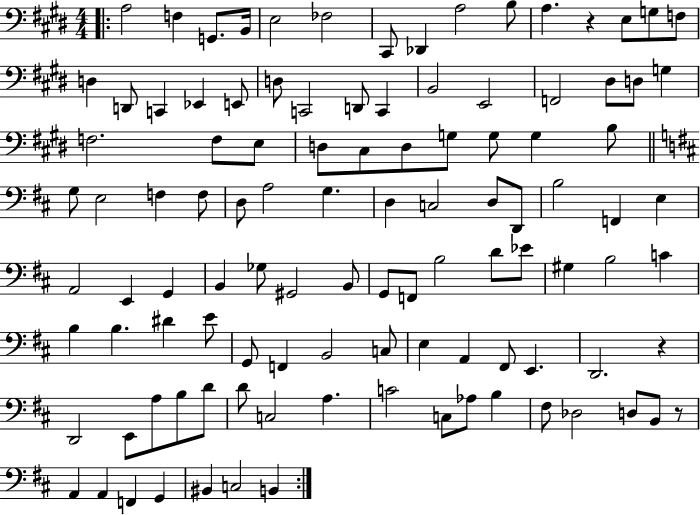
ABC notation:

X:1
T:
M:4/4
L:1/8
K:E clef=bass
|: A,4 =F,2 =G,,3/2 B,,/2 | E,4 _F,4 | C,, _D,,2 A,4 B, | A,3 z2 E, =G, =F, |
=D,2 =D,, =C,,2 _E,,2 =E,, | =D, =C,,4 =D,, =C,,2 | B,,4 E,,4 | =F,,4 D, =D, =G,2 |
=F,6 =F, E, | =D, C, =D, =G, =G, =G,2 B, ||
K:Bm clef=bass
G, E,4 =F,2 =F, | D, A,4 G,3 | D,2 =C,4 D, D,, | B,4 =F,,2 E,2 |
A,,4 E,,2 G,,2 | B,,2 _G, ^G,,4 B,, | G,, =F,, B,4 D _E | ^G,2 B,4 =C2 |
B,2 B,3 ^D2 E | G,, =F,,2 B,,4 =C, | E,2 A,,2 F,, E,,3 | D,,6 z2 |
D,,4 E,, A, B, D | D =C,4 A,3 | =C4 =C, _A, B,2 | F, _D,4 =D, B,, z |
A,,2 A,,2 =F,,2 G,,2 | ^B,,2 =C,4 =B,,2 :|